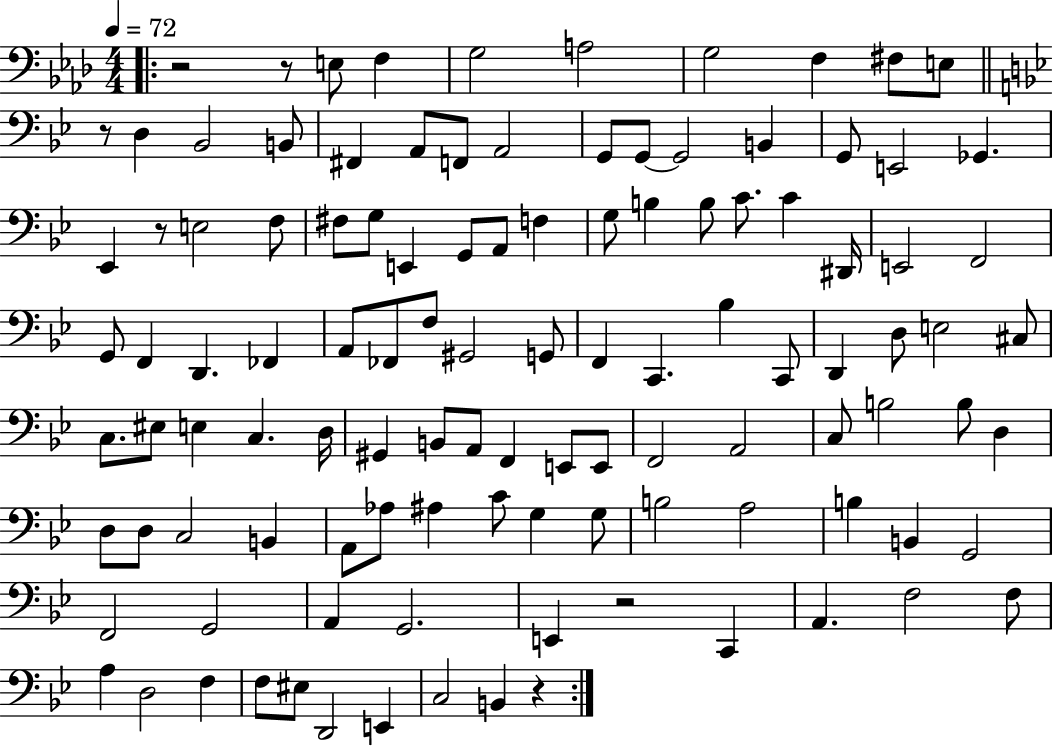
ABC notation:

X:1
T:
M:4/4
L:1/8
Q:1/4=72
K:Ab clef=bass
|: z4 z =E, F,2 | G,4 =A,4 | G,4 F,2 ^F, =E, ||
K:Bb clef=bass
z D,2 B,,4 =B,, | ^F,,2 A,, =F,, A,,4 | G,, G,,- G,,4 =B,,2 | G,, =E,,4 _G,,3 |
E,,2 z =E,4 F, | ^F, G, =E,,2 G,, A,, =F,2 | G, =B,2 =B, C3/2 C2 ^D,,/2 | =E,,4 F,,4 |
G,, F,,2 D,,3 _F,,2 | A,, _F,, =F, ^G,,4 =G,, | F,,2 C,,3 B,2 C,, | D,,2 D, =E,4 ^C, |
C,3/2 ^E, =E,2 C,3 D,/2 | ^G,,2 =B,, A,, F,,2 =E,, =E,, | F,,4 A,,4 | C, =B,4 =B, D,2 |
D, D, C,4 =B,,2 | A,, _A, ^A,2 C G,2 G, | =B,4 A,4 | =B,2 =B,,2 G,,4 |
F,,4 G,,4 | A,,2 G,,6 | =E,,2 z4 C,,2 | A,,3 F,4 F, |
A,2 D,4 F,2 | F, ^E, D,,4 =E,,2 | C,4 =B,,2 z2 :|